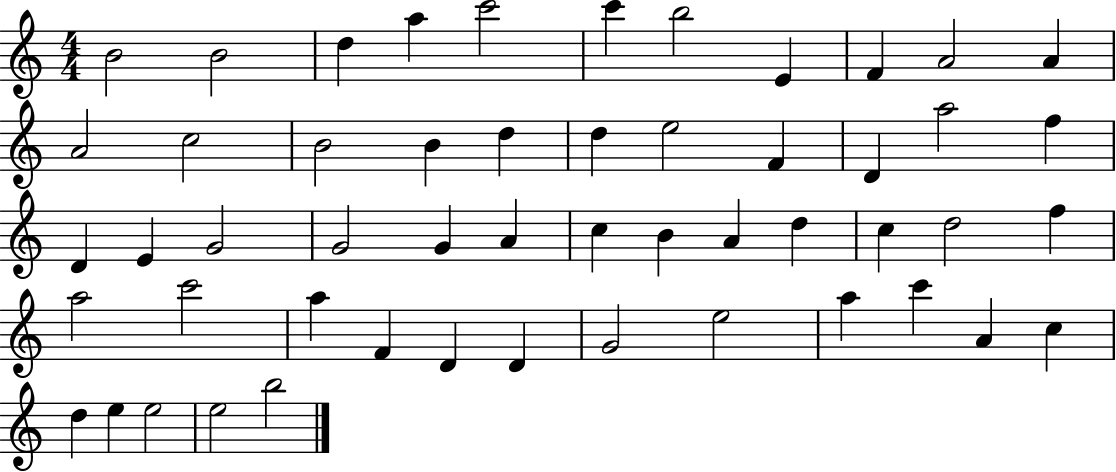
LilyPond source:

{
  \clef treble
  \numericTimeSignature
  \time 4/4
  \key c \major
  b'2 b'2 | d''4 a''4 c'''2 | c'''4 b''2 e'4 | f'4 a'2 a'4 | \break a'2 c''2 | b'2 b'4 d''4 | d''4 e''2 f'4 | d'4 a''2 f''4 | \break d'4 e'4 g'2 | g'2 g'4 a'4 | c''4 b'4 a'4 d''4 | c''4 d''2 f''4 | \break a''2 c'''2 | a''4 f'4 d'4 d'4 | g'2 e''2 | a''4 c'''4 a'4 c''4 | \break d''4 e''4 e''2 | e''2 b''2 | \bar "|."
}